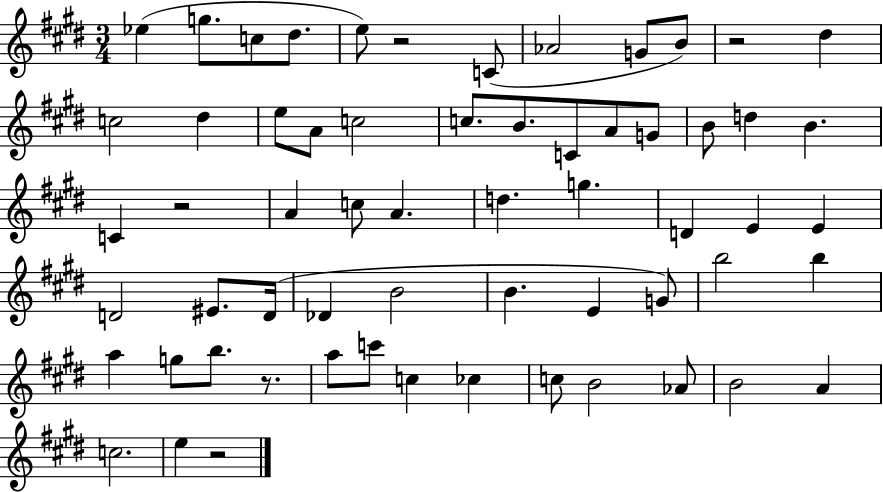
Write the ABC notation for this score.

X:1
T:
M:3/4
L:1/8
K:E
(_e2 =g3/2 =c d3/2 | e) z4 (=C | _A4 =G B) | z4 d2 |
=c4 d2 | e A =c4 | =c3/2 B3/2 =C A =G | B =d2 B3 |
=C2 z4 | A2 =c A3 | =d3 =g3 | =D2 E2 E2 |
=D4 ^E3/2 (=D/2 | _D2 B4 | B3 E2 =G) | b4 b2 |
a2 =g b3/2 z3/2 | a =c' =c2 _c2 | =c B4 _A | B4 A2 |
=c6 | e2 z4 |]